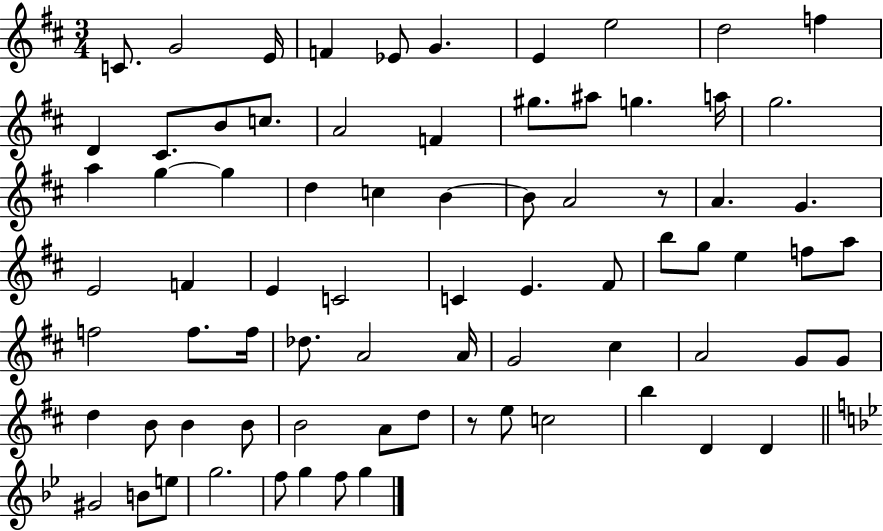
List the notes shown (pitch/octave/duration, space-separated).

C4/e. G4/h E4/s F4/q Eb4/e G4/q. E4/q E5/h D5/h F5/q D4/q C#4/e. B4/e C5/e. A4/h F4/q G#5/e. A#5/e G5/q. A5/s G5/h. A5/q G5/q G5/q D5/q C5/q B4/q B4/e A4/h R/e A4/q. G4/q. E4/h F4/q E4/q C4/h C4/q E4/q. F#4/e B5/e G5/e E5/q F5/e A5/e F5/h F5/e. F5/s Db5/e. A4/h A4/s G4/h C#5/q A4/h G4/e G4/e D5/q B4/e B4/q B4/e B4/h A4/e D5/e R/e E5/e C5/h B5/q D4/q D4/q G#4/h B4/e E5/e G5/h. F5/e G5/q F5/e G5/q